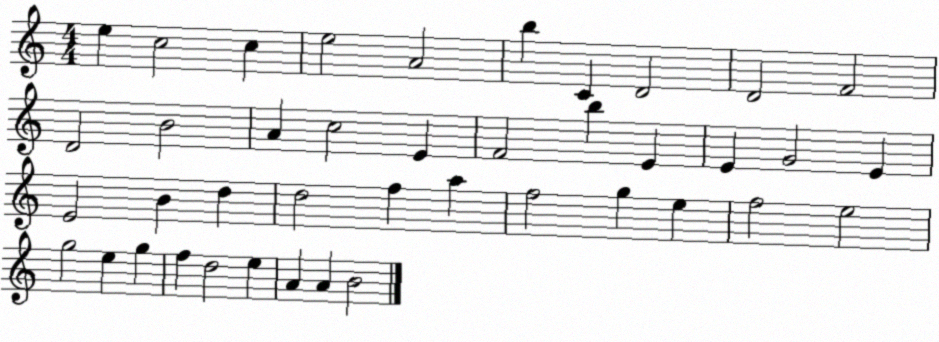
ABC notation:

X:1
T:
M:4/4
L:1/8
K:C
e2 c4 c2 | e4 A4 | b2 C2 D4 | D4 F4 |
D4 B4 | A2 c4 E2 | F4 b2 E2 | E2 G4 E2 |
E4 B2 d2 | d4 f2 a2 | f4 g2 e2 | f4 e4 |
g4 e2 g2 | f2 d4 e2 | A2 A2 B4 |]